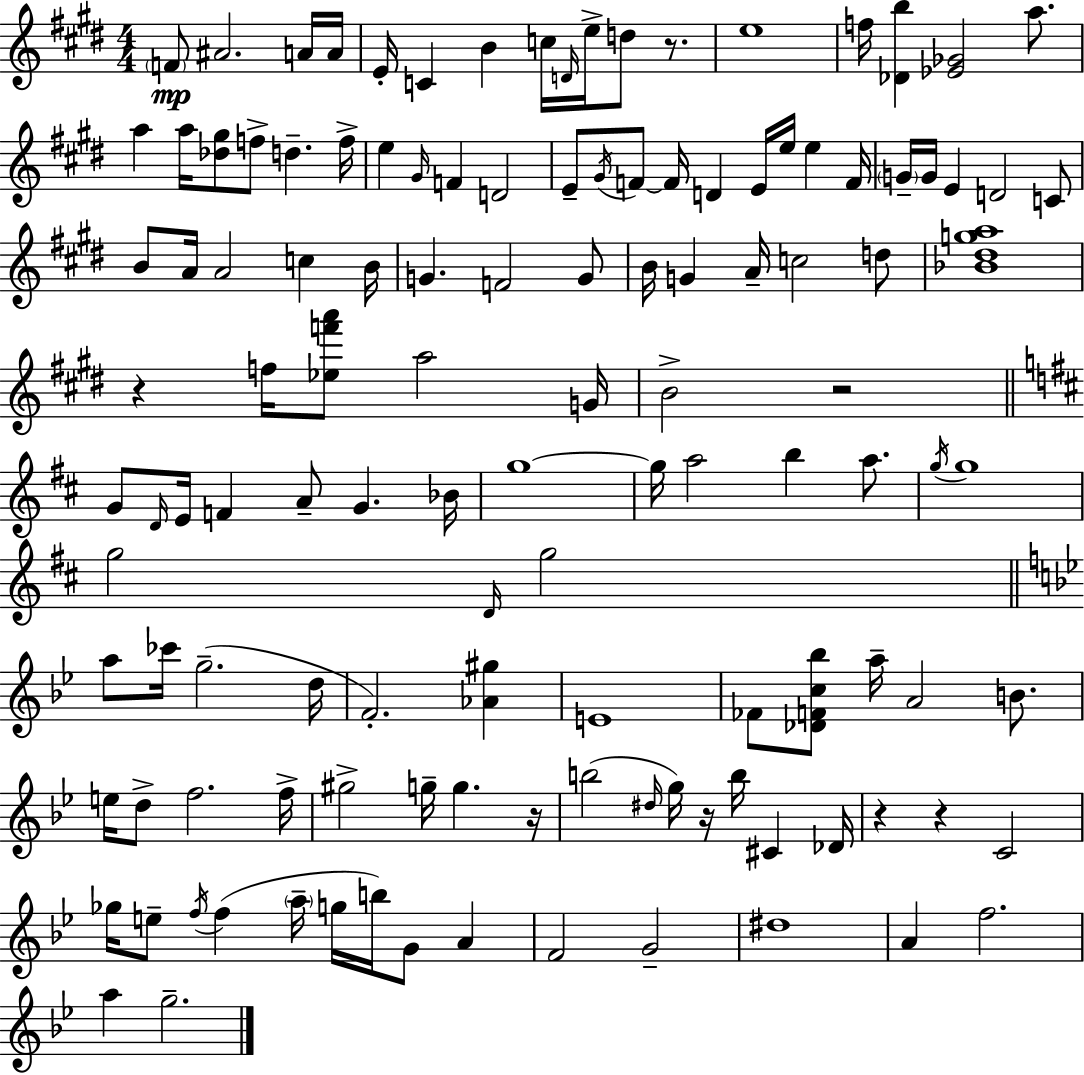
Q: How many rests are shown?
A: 7